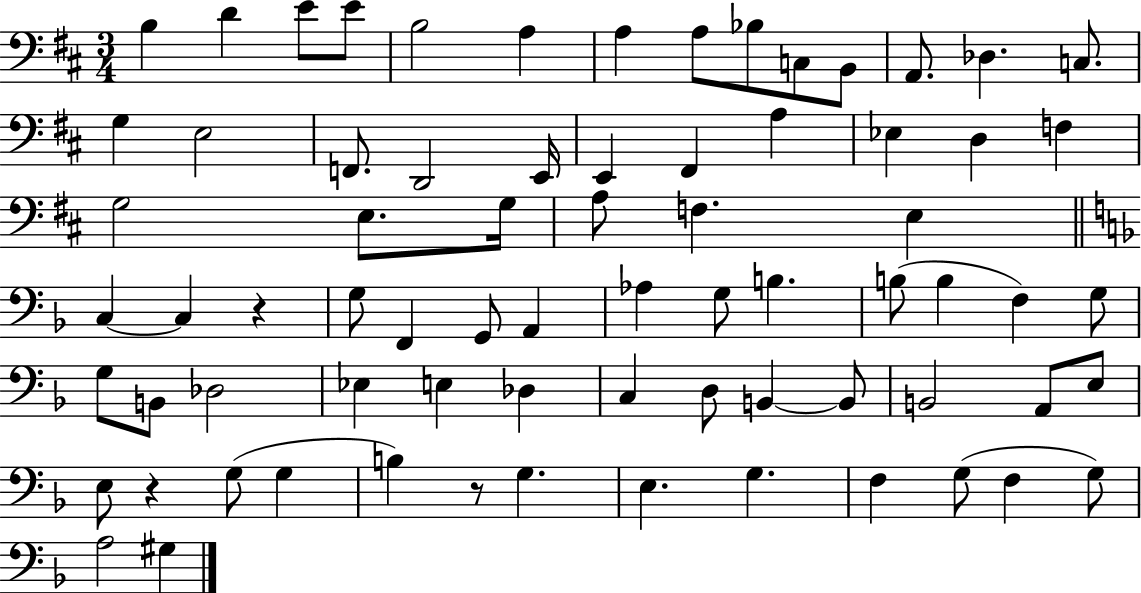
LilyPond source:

{
  \clef bass
  \numericTimeSignature
  \time 3/4
  \key d \major
  b4 d'4 e'8 e'8 | b2 a4 | a4 a8 bes8 c8 b,8 | a,8. des4. c8. | \break g4 e2 | f,8. d,2 e,16 | e,4 fis,4 a4 | ees4 d4 f4 | \break g2 e8. g16 | a8 f4. e4 | \bar "||" \break \key d \minor c4~ c4 r4 | g8 f,4 g,8 a,4 | aes4 g8 b4. | b8( b4 f4) g8 | \break g8 b,8 des2 | ees4 e4 des4 | c4 d8 b,4~ b,8 | b,2 a,8 e8 | \break e8 r4 g8( g4 | b4) r8 g4. | e4. g4. | f4 g8( f4 g8) | \break a2 gis4 | \bar "|."
}